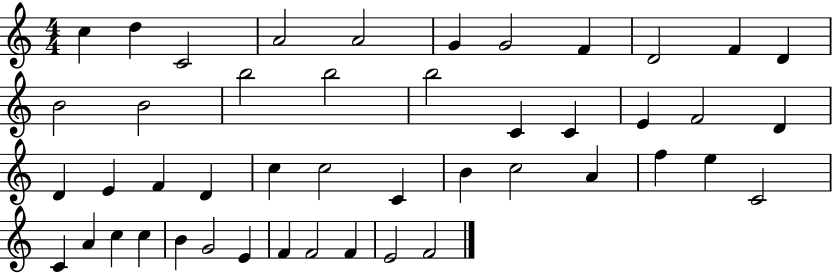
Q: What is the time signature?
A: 4/4